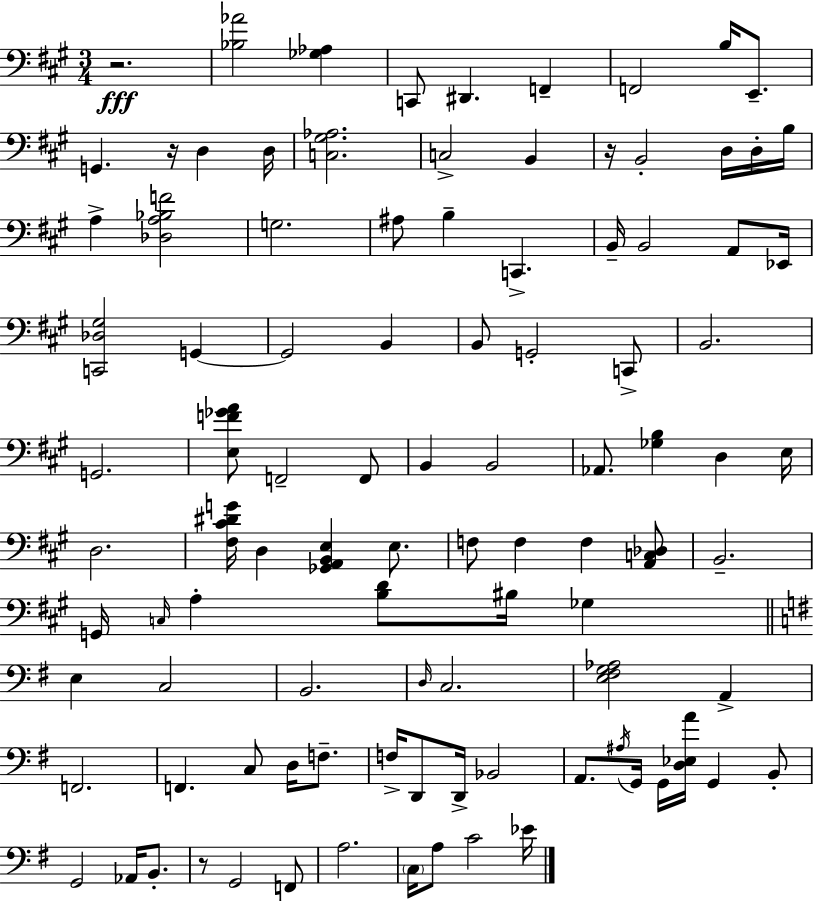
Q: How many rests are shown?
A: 4